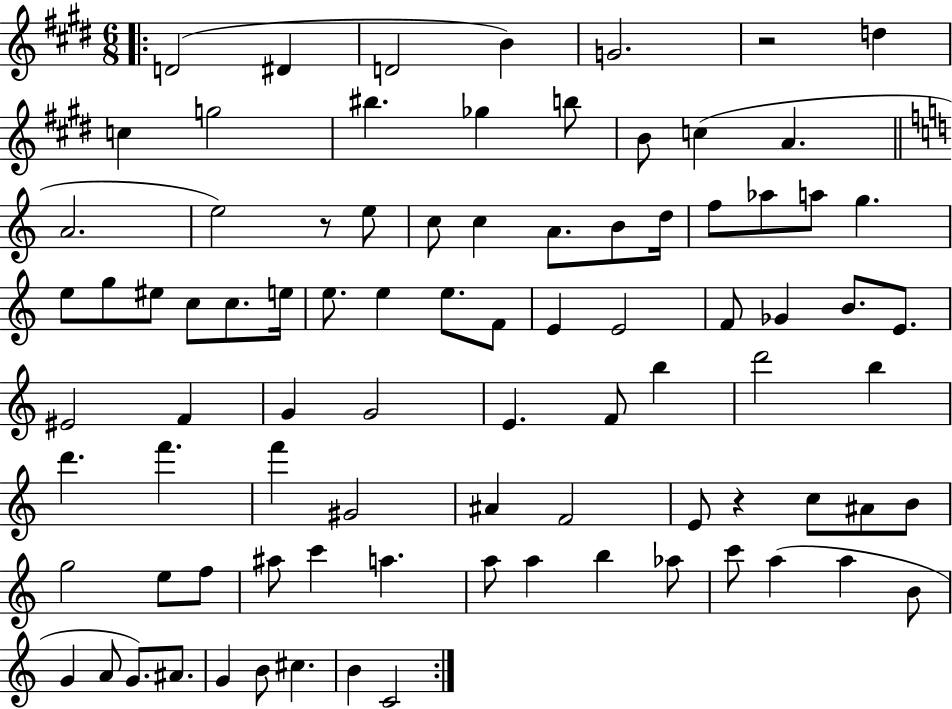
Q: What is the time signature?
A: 6/8